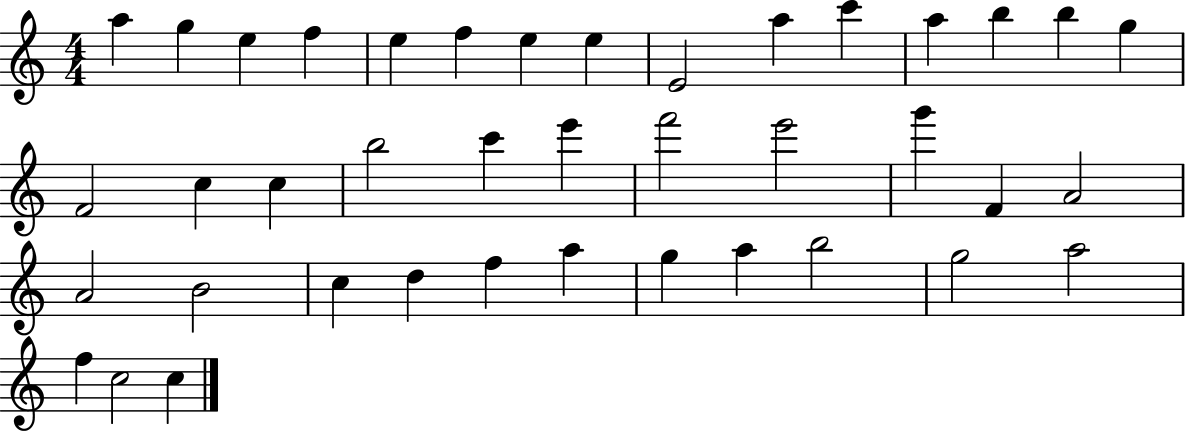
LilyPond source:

{
  \clef treble
  \numericTimeSignature
  \time 4/4
  \key c \major
  a''4 g''4 e''4 f''4 | e''4 f''4 e''4 e''4 | e'2 a''4 c'''4 | a''4 b''4 b''4 g''4 | \break f'2 c''4 c''4 | b''2 c'''4 e'''4 | f'''2 e'''2 | g'''4 f'4 a'2 | \break a'2 b'2 | c''4 d''4 f''4 a''4 | g''4 a''4 b''2 | g''2 a''2 | \break f''4 c''2 c''4 | \bar "|."
}